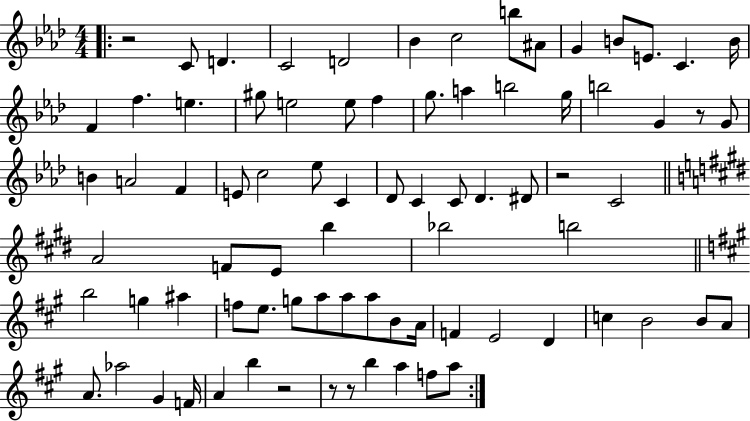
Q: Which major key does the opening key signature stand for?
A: Ab major